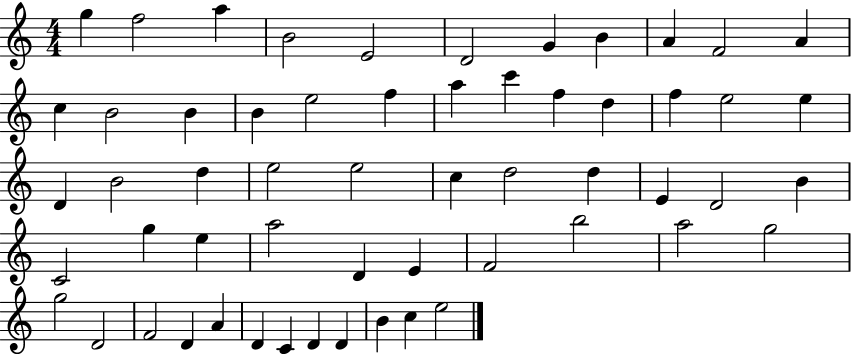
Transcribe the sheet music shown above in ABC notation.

X:1
T:
M:4/4
L:1/8
K:C
g2 f4 a2 | B4 E4 | D4 G2 B2 | A2 F4 A2 |
c2 B4 B2 | B2 e4 f2 | a2 c'2 f2 d2 | f2 e4 e2 |
D2 B4 d2 | e4 e4 | c2 d4 d2 | E2 D4 B2 |
C4 g2 e2 | a4 D2 E2 | F4 b4 | a4 g4 |
g4 D4 | F4 D2 A2 | D2 C2 D2 D2 | B2 c2 e4 |]